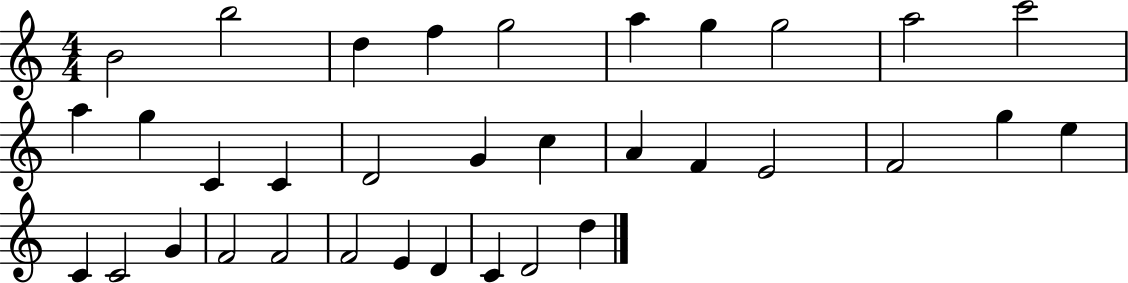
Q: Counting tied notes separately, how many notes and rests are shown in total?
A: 34